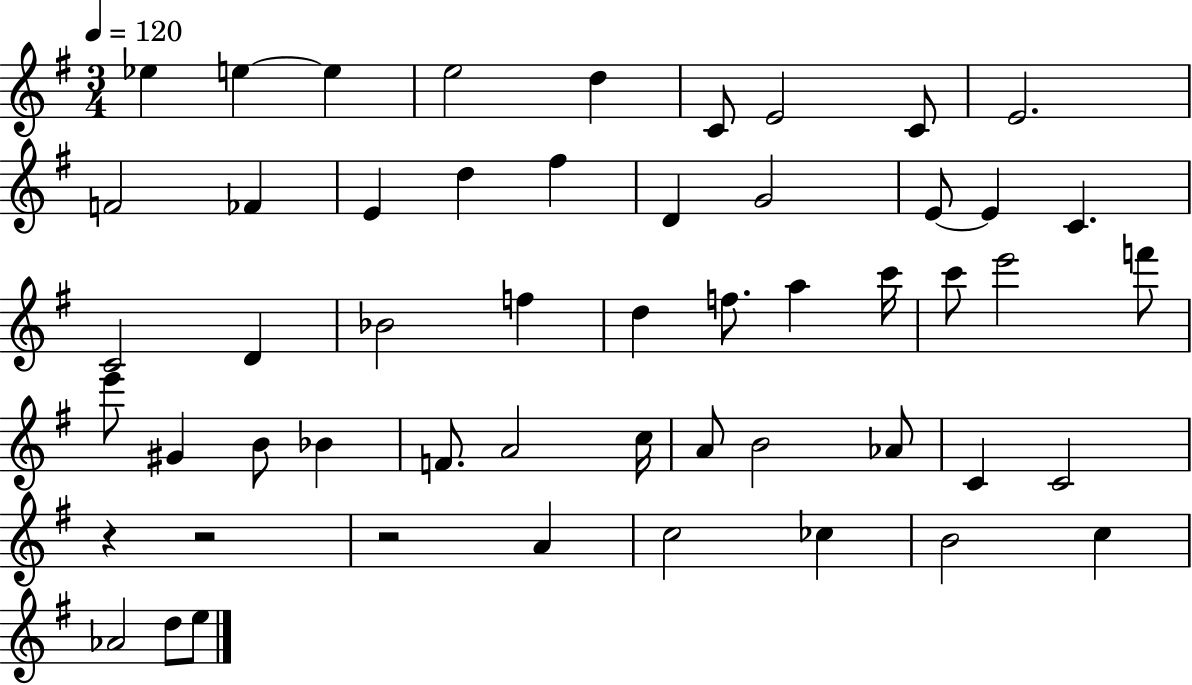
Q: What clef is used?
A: treble